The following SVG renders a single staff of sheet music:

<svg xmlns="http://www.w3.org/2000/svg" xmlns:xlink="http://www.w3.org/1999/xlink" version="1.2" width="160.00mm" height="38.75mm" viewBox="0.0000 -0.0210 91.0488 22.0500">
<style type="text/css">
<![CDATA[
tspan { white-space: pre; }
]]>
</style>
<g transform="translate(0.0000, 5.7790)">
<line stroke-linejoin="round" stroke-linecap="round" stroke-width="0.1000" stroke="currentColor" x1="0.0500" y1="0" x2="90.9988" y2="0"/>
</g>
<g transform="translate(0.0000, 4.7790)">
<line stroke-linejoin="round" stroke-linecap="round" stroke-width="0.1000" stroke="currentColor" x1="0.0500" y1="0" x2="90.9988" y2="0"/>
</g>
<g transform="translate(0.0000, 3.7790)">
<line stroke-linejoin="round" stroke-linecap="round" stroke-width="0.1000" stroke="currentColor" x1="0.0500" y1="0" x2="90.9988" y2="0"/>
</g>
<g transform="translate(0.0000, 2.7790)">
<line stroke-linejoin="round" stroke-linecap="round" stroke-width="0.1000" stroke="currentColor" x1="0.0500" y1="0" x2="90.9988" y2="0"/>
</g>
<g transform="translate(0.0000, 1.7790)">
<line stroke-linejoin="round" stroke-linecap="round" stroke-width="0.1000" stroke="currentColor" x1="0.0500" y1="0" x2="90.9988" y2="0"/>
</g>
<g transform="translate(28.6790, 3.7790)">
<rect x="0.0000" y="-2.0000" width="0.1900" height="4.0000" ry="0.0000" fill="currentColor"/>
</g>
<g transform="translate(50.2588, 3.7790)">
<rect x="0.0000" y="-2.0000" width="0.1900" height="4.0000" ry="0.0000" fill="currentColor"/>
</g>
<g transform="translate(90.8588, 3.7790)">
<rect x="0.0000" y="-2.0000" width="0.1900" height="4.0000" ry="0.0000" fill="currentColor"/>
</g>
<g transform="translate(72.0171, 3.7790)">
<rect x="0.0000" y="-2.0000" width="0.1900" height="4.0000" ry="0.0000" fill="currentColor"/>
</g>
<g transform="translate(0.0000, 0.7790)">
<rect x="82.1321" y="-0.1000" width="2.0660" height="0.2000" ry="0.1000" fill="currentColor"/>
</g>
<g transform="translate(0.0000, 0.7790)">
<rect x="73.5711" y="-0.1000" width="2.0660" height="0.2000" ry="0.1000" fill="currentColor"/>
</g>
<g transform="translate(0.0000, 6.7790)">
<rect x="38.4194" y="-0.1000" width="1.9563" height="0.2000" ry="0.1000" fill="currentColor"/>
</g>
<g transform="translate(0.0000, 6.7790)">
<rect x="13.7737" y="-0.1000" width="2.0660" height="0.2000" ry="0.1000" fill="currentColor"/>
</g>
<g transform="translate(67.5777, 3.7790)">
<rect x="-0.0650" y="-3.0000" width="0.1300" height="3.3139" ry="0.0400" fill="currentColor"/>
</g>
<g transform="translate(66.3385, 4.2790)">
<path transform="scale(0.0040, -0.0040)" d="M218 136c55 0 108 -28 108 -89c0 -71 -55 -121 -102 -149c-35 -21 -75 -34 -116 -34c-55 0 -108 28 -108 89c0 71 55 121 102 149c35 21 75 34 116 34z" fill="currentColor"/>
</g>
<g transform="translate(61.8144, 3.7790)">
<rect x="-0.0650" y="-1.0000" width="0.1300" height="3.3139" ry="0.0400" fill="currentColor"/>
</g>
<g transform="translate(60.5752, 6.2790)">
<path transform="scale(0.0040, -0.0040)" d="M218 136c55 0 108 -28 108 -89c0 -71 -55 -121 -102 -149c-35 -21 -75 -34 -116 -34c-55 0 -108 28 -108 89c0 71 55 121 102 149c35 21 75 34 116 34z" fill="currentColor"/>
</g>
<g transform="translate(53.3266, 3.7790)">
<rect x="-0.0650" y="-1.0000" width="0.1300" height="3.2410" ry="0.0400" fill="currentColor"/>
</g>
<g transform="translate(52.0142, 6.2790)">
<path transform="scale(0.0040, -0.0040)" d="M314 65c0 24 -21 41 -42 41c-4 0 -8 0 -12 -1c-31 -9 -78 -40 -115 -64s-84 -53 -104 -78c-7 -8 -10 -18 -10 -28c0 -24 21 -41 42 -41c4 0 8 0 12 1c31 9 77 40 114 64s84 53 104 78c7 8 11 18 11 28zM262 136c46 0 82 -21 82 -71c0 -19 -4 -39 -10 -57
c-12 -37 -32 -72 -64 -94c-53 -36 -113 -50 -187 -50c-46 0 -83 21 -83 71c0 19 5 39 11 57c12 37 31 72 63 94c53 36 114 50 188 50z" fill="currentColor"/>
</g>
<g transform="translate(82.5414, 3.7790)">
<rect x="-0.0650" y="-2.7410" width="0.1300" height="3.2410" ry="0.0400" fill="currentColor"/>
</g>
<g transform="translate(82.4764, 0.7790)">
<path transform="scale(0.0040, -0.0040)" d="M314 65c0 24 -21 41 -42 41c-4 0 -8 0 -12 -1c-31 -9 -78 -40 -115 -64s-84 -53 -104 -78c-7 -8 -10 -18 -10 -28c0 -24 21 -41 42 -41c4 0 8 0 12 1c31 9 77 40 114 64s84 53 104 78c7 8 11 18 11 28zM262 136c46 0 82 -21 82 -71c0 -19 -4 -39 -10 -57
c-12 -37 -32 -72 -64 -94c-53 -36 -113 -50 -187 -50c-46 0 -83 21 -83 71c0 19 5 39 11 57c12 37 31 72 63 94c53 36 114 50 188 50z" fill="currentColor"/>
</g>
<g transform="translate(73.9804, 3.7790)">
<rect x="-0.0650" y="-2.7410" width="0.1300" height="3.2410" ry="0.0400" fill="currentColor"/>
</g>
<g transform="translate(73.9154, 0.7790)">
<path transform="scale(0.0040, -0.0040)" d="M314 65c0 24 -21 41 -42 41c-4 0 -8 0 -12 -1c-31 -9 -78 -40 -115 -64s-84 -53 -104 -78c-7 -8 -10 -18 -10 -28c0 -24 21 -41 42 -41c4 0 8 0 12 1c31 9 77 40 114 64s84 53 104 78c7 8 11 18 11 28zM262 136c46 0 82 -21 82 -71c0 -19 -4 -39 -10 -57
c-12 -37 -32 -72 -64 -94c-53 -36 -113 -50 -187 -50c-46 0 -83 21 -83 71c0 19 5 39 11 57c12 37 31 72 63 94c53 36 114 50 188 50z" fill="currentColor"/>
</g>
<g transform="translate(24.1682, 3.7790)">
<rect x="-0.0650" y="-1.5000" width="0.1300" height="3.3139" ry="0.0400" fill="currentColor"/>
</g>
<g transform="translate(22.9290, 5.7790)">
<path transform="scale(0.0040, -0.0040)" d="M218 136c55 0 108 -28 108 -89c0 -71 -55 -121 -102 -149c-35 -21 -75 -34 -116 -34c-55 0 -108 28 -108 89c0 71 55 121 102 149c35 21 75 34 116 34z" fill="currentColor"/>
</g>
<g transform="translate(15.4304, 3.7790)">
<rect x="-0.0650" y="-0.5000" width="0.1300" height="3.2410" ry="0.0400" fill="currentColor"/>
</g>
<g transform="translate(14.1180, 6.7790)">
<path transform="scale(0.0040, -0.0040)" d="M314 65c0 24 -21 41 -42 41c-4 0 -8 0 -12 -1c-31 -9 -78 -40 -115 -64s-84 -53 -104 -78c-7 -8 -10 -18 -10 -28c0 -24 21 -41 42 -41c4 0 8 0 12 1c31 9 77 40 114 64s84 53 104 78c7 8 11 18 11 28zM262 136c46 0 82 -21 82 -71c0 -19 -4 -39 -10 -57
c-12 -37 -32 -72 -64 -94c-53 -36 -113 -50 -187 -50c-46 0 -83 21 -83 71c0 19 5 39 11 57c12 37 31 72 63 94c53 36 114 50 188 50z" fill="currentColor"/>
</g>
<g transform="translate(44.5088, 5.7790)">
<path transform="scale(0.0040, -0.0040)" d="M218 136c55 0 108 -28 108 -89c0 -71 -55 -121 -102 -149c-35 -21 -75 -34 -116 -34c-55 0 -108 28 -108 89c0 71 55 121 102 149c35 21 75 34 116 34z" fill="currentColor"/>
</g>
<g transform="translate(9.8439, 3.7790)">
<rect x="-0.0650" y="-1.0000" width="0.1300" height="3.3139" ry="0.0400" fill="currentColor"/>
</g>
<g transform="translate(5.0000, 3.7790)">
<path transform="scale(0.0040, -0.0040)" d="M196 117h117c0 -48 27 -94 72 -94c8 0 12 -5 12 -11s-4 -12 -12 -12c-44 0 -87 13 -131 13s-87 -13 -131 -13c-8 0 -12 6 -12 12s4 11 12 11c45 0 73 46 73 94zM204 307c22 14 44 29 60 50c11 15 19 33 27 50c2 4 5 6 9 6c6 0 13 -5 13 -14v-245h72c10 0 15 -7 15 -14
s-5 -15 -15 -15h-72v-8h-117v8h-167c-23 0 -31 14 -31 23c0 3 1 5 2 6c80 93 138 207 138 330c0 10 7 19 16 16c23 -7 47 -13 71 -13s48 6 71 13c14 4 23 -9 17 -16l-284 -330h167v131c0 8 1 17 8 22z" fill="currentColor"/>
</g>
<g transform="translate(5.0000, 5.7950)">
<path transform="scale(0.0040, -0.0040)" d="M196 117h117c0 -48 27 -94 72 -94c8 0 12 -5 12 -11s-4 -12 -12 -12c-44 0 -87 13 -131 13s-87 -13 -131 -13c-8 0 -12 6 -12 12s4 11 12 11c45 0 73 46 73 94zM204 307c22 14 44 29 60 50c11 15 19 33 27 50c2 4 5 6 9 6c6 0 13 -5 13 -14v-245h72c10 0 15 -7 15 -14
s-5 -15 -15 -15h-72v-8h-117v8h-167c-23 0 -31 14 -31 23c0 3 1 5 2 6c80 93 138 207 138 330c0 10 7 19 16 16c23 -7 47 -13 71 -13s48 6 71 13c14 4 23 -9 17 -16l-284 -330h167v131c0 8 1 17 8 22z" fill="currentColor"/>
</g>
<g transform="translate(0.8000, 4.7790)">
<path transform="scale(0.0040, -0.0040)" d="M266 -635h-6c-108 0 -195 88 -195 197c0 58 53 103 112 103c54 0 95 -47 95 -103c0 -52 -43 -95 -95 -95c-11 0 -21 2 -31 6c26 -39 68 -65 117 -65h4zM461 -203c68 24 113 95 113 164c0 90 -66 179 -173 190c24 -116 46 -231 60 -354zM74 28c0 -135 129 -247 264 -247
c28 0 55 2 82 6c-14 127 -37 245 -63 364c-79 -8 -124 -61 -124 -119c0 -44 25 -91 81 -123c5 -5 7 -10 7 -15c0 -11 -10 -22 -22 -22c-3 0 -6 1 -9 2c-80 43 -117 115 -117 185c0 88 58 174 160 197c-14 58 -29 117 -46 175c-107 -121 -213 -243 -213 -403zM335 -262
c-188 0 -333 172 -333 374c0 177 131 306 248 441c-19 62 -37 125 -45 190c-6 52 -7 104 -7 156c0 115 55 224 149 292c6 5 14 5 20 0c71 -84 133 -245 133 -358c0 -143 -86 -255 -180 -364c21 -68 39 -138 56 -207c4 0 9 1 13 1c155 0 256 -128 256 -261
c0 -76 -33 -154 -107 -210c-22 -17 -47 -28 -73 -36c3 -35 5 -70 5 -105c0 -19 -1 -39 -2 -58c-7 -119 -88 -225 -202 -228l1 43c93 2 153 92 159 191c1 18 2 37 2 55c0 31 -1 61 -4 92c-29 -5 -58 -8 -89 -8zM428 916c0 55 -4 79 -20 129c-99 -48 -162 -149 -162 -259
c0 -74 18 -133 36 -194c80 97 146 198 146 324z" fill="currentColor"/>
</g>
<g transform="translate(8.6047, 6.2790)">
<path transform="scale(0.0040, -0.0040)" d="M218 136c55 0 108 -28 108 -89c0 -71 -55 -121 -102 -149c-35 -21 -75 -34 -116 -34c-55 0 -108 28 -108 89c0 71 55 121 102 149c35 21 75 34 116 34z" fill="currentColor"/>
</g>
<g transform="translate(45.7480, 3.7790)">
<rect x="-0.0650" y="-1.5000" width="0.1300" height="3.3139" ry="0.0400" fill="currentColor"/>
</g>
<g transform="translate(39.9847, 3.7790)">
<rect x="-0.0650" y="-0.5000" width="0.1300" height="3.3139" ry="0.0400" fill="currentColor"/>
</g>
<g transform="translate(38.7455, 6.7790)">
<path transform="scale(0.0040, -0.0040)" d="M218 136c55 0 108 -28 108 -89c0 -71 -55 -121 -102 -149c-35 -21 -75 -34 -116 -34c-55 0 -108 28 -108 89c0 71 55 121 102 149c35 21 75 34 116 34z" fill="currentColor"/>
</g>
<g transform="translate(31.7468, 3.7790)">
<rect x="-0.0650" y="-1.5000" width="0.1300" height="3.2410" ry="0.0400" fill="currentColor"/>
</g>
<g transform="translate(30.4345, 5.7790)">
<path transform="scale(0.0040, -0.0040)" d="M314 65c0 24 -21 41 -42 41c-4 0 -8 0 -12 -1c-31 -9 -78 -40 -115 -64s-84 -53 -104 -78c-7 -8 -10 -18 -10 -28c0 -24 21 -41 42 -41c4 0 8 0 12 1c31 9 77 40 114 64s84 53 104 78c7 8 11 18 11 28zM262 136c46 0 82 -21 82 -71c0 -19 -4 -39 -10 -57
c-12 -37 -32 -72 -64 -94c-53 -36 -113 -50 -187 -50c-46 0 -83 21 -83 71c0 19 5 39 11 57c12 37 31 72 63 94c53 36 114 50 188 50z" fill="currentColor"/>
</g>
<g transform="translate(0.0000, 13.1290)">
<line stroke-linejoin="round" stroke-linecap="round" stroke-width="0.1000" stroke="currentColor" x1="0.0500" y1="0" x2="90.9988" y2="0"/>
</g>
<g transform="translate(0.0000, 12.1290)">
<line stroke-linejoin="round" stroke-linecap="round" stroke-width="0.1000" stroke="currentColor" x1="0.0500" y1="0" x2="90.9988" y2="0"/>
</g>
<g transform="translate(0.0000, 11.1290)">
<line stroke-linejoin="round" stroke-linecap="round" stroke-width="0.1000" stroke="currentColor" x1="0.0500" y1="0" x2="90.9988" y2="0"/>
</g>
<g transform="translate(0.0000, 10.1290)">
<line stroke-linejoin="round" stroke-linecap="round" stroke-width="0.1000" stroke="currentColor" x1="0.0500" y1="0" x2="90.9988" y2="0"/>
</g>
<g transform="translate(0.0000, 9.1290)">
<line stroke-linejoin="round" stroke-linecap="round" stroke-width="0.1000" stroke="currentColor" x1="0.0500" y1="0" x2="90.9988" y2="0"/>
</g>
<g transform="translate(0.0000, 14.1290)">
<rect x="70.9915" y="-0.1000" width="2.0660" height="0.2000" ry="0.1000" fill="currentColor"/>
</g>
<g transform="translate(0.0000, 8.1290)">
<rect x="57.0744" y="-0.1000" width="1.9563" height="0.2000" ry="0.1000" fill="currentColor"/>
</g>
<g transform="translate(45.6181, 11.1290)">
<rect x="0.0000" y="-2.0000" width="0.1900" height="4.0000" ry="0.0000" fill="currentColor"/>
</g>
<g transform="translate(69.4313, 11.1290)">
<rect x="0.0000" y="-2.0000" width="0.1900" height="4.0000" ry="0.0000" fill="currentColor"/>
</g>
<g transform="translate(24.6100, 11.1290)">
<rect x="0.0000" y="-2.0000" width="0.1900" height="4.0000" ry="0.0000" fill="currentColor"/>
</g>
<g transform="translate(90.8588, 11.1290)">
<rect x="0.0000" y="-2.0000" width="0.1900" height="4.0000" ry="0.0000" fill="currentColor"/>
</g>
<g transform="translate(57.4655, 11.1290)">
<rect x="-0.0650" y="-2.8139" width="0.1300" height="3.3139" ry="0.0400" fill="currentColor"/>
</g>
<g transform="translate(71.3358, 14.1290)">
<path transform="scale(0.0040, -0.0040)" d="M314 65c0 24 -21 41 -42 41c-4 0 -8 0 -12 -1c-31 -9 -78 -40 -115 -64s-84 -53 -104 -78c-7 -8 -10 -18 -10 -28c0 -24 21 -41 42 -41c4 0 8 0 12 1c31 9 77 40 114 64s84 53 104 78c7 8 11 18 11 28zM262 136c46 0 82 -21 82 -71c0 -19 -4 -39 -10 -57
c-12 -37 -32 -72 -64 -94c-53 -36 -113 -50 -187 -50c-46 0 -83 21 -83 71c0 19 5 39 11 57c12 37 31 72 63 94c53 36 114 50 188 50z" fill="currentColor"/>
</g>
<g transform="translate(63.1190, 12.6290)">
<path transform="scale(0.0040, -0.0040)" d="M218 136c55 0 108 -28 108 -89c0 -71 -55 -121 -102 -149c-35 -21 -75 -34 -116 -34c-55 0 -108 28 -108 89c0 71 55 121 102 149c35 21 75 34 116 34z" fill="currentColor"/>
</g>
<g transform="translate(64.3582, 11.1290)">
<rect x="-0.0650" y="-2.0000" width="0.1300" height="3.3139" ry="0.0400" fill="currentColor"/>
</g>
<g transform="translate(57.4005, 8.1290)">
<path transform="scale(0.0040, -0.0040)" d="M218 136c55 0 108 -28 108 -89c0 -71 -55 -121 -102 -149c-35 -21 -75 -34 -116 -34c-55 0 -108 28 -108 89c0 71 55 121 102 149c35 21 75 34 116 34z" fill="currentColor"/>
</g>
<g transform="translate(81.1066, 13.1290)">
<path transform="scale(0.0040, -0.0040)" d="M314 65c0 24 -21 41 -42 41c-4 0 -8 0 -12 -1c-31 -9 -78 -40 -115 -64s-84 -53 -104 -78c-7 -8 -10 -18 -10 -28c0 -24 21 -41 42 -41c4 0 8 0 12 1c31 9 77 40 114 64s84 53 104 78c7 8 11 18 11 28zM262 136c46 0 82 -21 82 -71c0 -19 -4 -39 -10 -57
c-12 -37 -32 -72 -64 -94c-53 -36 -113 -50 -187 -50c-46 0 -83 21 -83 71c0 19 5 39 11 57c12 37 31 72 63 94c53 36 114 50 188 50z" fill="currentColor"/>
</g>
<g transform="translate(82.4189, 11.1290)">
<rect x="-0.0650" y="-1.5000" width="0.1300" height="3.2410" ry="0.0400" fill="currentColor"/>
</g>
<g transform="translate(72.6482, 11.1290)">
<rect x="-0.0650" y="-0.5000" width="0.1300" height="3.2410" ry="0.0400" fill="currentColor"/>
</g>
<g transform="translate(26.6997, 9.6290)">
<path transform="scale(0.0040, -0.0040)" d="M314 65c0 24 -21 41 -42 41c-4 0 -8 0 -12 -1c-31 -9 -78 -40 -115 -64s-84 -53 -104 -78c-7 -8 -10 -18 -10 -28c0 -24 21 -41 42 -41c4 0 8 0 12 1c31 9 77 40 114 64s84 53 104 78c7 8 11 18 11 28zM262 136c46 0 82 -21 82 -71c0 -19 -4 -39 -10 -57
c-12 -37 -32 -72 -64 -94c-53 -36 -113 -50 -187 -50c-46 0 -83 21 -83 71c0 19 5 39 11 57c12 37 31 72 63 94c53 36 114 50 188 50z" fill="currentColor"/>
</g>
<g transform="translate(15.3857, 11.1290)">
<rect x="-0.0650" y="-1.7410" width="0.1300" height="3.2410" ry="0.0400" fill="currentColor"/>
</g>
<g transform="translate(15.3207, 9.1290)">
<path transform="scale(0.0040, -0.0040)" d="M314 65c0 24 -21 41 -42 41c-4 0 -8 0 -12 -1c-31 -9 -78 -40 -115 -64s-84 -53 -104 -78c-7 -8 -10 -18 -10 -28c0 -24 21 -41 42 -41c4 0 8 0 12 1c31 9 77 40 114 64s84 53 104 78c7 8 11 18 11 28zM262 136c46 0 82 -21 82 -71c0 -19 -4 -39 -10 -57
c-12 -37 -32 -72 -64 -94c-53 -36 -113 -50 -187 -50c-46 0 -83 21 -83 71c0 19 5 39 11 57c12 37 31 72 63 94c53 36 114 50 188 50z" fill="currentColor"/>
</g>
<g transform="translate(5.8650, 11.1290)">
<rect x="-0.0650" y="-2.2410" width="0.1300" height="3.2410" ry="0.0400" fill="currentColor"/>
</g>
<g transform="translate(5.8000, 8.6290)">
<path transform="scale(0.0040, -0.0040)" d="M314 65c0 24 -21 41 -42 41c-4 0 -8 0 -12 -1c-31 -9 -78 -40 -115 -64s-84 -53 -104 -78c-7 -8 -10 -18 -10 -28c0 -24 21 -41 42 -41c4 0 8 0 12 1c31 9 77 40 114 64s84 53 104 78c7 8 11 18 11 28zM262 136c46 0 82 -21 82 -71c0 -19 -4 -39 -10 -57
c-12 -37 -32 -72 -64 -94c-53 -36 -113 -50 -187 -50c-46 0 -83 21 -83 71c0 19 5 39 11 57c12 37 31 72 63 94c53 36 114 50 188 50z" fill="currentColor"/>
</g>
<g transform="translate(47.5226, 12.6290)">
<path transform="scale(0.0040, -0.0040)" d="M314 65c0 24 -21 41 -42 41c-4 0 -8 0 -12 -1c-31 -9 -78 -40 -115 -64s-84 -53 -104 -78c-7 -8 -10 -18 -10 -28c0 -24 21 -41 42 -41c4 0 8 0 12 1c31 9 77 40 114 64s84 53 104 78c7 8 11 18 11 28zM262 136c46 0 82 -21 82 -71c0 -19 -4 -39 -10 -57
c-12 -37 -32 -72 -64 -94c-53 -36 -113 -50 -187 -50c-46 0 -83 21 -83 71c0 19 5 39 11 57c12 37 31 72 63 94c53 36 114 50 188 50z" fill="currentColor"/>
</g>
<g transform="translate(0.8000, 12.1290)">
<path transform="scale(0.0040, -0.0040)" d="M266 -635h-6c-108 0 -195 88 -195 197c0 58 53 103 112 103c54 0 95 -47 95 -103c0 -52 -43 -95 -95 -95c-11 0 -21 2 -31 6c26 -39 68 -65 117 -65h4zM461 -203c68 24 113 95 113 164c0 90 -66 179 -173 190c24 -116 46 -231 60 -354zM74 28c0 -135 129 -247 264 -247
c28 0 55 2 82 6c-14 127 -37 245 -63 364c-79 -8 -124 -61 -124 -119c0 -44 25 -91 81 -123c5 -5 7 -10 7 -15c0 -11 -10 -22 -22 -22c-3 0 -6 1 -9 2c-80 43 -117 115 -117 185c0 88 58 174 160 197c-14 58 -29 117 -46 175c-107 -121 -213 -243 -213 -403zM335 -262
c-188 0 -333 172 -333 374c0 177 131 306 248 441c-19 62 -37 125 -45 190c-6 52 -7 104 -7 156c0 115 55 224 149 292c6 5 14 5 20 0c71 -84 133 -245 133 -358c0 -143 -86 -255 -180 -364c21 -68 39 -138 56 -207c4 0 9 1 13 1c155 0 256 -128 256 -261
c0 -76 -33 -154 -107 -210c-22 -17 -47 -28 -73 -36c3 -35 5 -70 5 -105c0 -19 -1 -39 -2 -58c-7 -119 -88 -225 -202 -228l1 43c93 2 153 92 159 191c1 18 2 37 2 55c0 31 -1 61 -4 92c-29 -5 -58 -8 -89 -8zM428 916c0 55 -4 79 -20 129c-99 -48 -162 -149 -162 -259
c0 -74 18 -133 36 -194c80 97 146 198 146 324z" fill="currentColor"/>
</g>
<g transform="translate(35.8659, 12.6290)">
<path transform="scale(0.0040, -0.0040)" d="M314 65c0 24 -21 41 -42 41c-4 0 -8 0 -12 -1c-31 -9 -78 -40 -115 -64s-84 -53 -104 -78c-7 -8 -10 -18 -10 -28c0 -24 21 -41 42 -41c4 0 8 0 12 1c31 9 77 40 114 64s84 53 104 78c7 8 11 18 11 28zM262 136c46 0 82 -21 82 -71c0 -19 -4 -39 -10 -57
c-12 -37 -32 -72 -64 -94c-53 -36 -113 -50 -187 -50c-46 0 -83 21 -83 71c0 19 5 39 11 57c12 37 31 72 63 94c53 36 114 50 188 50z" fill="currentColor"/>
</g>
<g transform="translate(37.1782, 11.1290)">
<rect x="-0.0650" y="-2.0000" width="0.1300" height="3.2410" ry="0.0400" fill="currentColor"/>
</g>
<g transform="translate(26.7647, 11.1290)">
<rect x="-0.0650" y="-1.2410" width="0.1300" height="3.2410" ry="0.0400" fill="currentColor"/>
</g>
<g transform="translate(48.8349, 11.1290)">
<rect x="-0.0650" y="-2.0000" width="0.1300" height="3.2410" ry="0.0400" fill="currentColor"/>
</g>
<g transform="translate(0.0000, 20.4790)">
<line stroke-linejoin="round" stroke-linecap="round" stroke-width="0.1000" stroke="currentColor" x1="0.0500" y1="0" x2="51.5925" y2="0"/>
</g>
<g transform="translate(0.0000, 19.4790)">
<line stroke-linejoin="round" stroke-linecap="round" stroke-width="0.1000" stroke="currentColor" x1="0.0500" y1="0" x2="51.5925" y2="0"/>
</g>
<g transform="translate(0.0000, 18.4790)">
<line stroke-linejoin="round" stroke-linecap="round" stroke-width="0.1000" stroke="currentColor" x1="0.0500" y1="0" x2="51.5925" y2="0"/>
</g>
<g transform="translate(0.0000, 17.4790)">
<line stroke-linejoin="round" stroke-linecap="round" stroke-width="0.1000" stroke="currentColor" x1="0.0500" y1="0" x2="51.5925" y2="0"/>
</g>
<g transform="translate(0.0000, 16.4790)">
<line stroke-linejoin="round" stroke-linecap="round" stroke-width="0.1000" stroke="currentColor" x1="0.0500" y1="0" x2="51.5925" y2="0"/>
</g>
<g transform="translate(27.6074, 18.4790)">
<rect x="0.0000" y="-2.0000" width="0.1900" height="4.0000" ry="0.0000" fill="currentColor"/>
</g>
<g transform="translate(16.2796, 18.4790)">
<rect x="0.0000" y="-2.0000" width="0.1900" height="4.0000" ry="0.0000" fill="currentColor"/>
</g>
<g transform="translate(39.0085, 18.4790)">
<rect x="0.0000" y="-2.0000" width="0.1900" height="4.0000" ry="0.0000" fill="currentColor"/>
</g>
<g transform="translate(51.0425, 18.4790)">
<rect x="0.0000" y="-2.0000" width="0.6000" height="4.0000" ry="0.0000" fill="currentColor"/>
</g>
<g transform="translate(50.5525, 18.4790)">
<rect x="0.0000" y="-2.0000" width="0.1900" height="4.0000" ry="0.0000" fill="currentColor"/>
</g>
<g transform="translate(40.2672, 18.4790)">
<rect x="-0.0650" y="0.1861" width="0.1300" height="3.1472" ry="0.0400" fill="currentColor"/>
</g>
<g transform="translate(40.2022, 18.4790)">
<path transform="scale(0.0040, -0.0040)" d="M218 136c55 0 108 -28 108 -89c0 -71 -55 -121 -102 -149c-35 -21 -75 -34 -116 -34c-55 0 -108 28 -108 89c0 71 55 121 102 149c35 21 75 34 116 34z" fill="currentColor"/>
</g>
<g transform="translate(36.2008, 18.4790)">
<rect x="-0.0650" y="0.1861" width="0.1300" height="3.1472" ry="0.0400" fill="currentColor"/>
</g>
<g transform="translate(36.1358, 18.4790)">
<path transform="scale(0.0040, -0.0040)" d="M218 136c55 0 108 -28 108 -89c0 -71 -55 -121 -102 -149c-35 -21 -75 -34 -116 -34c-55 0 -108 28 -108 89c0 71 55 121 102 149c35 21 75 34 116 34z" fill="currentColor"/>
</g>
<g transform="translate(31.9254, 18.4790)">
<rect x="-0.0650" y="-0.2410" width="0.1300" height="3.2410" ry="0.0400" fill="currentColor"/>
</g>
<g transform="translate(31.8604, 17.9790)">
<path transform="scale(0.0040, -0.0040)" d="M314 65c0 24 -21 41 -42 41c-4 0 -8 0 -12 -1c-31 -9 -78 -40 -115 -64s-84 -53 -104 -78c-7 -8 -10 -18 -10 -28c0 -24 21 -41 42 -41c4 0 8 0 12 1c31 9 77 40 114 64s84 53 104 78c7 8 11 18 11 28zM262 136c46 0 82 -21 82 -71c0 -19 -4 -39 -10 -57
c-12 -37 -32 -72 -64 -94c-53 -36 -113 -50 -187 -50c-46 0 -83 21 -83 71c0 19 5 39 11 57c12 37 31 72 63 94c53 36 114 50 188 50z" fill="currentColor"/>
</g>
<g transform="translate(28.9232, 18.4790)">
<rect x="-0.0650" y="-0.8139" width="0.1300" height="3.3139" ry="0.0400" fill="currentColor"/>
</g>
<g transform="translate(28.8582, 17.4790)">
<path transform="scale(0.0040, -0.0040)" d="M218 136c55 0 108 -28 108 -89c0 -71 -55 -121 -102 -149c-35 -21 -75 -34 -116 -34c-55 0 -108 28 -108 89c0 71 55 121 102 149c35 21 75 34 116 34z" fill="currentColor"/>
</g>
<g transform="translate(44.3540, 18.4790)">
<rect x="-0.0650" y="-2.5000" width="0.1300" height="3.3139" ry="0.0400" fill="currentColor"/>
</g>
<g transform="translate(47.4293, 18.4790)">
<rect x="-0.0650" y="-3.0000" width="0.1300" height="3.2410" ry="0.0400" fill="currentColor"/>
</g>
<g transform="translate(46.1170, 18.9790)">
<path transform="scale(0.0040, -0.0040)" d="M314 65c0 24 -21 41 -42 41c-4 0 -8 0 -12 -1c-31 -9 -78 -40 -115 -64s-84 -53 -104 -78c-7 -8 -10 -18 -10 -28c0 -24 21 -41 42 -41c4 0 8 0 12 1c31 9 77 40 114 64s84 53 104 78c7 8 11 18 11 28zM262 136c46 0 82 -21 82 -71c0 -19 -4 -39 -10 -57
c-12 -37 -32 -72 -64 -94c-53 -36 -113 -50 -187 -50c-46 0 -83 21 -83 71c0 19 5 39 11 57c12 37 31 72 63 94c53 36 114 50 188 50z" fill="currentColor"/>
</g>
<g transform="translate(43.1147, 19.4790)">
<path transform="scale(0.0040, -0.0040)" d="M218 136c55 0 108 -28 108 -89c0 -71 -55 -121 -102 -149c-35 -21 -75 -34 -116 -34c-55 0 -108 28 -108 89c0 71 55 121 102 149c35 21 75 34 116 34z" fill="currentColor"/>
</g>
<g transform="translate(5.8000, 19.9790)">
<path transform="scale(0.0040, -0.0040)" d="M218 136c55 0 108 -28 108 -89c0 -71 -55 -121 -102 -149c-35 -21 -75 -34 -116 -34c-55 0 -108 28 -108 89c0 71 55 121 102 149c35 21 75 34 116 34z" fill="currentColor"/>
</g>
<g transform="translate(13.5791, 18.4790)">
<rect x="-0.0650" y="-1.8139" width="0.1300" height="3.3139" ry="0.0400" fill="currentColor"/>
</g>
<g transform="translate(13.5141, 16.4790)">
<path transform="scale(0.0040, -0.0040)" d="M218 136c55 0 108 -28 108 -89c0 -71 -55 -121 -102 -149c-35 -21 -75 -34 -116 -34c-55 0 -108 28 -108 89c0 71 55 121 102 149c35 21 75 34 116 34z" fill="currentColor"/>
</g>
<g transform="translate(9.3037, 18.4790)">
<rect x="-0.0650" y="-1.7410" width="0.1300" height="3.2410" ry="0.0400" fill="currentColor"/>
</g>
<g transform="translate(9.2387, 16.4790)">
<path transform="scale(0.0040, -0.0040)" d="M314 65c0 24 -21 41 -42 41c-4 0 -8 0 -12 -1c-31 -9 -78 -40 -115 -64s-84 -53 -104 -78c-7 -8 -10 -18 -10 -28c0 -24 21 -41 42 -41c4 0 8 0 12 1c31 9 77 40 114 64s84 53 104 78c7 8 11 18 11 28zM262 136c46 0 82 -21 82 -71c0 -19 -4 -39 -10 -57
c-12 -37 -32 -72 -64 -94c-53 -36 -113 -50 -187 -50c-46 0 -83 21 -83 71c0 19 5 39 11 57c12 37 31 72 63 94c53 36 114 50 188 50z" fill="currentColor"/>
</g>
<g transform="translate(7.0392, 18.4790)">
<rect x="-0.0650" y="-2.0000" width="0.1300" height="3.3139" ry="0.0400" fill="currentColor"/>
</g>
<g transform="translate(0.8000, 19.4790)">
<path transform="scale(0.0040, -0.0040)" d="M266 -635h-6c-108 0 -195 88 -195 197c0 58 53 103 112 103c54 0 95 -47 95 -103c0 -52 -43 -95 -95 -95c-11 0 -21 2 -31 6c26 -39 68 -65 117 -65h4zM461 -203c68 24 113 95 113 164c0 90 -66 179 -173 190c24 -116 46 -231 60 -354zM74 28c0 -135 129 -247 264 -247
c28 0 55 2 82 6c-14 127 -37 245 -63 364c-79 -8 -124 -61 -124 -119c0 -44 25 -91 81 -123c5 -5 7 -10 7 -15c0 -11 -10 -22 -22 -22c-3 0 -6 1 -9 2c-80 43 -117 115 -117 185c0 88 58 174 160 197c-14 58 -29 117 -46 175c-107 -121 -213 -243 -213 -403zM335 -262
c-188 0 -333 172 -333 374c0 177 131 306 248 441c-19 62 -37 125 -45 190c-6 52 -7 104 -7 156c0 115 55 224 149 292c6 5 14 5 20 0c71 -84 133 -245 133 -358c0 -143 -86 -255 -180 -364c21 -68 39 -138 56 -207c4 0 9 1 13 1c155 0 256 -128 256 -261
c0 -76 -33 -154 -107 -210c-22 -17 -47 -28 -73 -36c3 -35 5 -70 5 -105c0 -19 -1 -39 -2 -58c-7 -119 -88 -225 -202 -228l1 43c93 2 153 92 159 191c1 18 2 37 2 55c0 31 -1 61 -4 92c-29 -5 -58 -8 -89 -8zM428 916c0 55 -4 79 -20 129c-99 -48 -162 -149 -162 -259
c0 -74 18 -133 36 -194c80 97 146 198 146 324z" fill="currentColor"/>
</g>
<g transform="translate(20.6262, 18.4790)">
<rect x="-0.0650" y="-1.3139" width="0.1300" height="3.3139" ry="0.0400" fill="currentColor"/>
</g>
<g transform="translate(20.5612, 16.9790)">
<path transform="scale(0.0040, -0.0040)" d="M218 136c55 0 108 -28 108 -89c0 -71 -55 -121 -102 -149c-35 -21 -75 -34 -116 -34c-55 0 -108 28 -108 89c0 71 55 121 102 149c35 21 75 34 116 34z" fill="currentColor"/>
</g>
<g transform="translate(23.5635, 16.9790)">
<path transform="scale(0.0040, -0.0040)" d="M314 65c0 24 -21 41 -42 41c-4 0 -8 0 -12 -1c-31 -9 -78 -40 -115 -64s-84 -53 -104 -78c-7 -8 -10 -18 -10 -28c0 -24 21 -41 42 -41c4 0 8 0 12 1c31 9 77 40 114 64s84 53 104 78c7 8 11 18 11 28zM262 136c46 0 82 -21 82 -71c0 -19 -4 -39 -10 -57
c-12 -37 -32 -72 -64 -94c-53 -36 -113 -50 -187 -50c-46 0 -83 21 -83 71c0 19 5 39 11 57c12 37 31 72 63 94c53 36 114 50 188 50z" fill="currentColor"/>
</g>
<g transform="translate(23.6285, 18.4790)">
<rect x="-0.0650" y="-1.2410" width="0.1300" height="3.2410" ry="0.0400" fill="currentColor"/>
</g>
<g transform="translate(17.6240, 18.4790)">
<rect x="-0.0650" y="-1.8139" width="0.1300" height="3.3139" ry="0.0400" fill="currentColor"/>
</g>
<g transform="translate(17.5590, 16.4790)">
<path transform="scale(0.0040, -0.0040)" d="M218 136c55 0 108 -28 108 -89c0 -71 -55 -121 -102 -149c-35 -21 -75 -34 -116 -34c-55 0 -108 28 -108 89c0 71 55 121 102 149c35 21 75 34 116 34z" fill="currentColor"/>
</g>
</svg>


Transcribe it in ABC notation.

X:1
T:
M:4/4
L:1/8
K:C
D2 C4 E2 | E4 C2 E2 | D4 D2 A2 | a4 a4 |
g4 f4 | e4 F4 | F4 a2 F2 | C4 E4 |
F2 f4 f2 | f2 e2 e4 | d2 c4 B2 | B2 G2 A4 |]